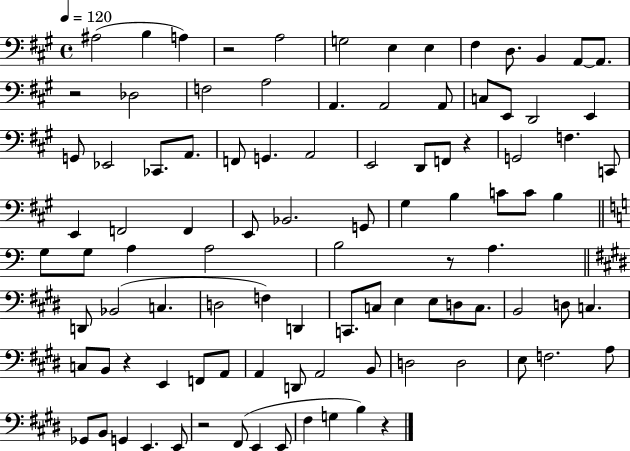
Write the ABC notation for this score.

X:1
T:
M:C
L:1/8
Q:1/4=120
K:A clef=bass
(^A,4 B,2 =A,2) | z4 A,4 | =G,4 E,2 E,2 | F,2 D,3/2 B,,2 A,,- A,,3/2 |
z4 _D,4 | =F,4 A,4 | A,,3 A,,4 A,, | =C, E,, D,,4 E,,2 |
=G,, _E,,4 _C,,3/2 A,,3/2 | =F,, =G,,3 A,,4 | E,,4 D,, =F,, z2 | =G,,4 =F,3 =C,, |
E,,2 =F,,4 =F,,2 | E,, _B,,6 =G,, | G,2 B,2 =C =C B,2 ||
K:Am clef=bass
G, G, A,2 A,4 | B,4 z A,3 ||
K:E clef=bass
=D,, (_B,,4 =C,3 | =D,4 =F,2) =D,,2 | =C,,3/2 =C, E,2 E, =D, =C,3/2 | B,,4 =D, =C,3 |
=C, B,, z2 E,,2 =F,, A,, | A,,2 =D,, A,,4 B,, | =D,4 =D,4 | E, =F,6 A, |
_G,, B,, =G,,2 E,,3 E,, | z4 (F,, E,,2 E,, | F,2 =G,2 B,2) z2 |]